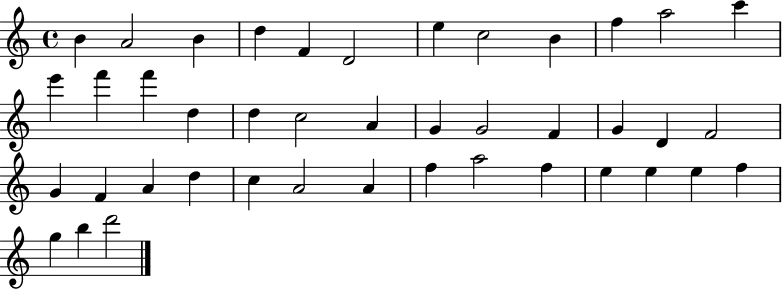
{
  \clef treble
  \time 4/4
  \defaultTimeSignature
  \key c \major
  b'4 a'2 b'4 | d''4 f'4 d'2 | e''4 c''2 b'4 | f''4 a''2 c'''4 | \break e'''4 f'''4 f'''4 d''4 | d''4 c''2 a'4 | g'4 g'2 f'4 | g'4 d'4 f'2 | \break g'4 f'4 a'4 d''4 | c''4 a'2 a'4 | f''4 a''2 f''4 | e''4 e''4 e''4 f''4 | \break g''4 b''4 d'''2 | \bar "|."
}